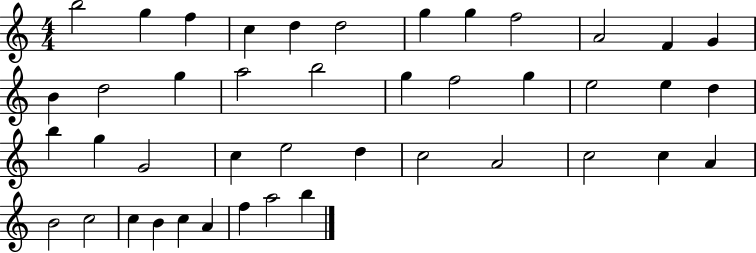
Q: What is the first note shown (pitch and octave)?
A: B5